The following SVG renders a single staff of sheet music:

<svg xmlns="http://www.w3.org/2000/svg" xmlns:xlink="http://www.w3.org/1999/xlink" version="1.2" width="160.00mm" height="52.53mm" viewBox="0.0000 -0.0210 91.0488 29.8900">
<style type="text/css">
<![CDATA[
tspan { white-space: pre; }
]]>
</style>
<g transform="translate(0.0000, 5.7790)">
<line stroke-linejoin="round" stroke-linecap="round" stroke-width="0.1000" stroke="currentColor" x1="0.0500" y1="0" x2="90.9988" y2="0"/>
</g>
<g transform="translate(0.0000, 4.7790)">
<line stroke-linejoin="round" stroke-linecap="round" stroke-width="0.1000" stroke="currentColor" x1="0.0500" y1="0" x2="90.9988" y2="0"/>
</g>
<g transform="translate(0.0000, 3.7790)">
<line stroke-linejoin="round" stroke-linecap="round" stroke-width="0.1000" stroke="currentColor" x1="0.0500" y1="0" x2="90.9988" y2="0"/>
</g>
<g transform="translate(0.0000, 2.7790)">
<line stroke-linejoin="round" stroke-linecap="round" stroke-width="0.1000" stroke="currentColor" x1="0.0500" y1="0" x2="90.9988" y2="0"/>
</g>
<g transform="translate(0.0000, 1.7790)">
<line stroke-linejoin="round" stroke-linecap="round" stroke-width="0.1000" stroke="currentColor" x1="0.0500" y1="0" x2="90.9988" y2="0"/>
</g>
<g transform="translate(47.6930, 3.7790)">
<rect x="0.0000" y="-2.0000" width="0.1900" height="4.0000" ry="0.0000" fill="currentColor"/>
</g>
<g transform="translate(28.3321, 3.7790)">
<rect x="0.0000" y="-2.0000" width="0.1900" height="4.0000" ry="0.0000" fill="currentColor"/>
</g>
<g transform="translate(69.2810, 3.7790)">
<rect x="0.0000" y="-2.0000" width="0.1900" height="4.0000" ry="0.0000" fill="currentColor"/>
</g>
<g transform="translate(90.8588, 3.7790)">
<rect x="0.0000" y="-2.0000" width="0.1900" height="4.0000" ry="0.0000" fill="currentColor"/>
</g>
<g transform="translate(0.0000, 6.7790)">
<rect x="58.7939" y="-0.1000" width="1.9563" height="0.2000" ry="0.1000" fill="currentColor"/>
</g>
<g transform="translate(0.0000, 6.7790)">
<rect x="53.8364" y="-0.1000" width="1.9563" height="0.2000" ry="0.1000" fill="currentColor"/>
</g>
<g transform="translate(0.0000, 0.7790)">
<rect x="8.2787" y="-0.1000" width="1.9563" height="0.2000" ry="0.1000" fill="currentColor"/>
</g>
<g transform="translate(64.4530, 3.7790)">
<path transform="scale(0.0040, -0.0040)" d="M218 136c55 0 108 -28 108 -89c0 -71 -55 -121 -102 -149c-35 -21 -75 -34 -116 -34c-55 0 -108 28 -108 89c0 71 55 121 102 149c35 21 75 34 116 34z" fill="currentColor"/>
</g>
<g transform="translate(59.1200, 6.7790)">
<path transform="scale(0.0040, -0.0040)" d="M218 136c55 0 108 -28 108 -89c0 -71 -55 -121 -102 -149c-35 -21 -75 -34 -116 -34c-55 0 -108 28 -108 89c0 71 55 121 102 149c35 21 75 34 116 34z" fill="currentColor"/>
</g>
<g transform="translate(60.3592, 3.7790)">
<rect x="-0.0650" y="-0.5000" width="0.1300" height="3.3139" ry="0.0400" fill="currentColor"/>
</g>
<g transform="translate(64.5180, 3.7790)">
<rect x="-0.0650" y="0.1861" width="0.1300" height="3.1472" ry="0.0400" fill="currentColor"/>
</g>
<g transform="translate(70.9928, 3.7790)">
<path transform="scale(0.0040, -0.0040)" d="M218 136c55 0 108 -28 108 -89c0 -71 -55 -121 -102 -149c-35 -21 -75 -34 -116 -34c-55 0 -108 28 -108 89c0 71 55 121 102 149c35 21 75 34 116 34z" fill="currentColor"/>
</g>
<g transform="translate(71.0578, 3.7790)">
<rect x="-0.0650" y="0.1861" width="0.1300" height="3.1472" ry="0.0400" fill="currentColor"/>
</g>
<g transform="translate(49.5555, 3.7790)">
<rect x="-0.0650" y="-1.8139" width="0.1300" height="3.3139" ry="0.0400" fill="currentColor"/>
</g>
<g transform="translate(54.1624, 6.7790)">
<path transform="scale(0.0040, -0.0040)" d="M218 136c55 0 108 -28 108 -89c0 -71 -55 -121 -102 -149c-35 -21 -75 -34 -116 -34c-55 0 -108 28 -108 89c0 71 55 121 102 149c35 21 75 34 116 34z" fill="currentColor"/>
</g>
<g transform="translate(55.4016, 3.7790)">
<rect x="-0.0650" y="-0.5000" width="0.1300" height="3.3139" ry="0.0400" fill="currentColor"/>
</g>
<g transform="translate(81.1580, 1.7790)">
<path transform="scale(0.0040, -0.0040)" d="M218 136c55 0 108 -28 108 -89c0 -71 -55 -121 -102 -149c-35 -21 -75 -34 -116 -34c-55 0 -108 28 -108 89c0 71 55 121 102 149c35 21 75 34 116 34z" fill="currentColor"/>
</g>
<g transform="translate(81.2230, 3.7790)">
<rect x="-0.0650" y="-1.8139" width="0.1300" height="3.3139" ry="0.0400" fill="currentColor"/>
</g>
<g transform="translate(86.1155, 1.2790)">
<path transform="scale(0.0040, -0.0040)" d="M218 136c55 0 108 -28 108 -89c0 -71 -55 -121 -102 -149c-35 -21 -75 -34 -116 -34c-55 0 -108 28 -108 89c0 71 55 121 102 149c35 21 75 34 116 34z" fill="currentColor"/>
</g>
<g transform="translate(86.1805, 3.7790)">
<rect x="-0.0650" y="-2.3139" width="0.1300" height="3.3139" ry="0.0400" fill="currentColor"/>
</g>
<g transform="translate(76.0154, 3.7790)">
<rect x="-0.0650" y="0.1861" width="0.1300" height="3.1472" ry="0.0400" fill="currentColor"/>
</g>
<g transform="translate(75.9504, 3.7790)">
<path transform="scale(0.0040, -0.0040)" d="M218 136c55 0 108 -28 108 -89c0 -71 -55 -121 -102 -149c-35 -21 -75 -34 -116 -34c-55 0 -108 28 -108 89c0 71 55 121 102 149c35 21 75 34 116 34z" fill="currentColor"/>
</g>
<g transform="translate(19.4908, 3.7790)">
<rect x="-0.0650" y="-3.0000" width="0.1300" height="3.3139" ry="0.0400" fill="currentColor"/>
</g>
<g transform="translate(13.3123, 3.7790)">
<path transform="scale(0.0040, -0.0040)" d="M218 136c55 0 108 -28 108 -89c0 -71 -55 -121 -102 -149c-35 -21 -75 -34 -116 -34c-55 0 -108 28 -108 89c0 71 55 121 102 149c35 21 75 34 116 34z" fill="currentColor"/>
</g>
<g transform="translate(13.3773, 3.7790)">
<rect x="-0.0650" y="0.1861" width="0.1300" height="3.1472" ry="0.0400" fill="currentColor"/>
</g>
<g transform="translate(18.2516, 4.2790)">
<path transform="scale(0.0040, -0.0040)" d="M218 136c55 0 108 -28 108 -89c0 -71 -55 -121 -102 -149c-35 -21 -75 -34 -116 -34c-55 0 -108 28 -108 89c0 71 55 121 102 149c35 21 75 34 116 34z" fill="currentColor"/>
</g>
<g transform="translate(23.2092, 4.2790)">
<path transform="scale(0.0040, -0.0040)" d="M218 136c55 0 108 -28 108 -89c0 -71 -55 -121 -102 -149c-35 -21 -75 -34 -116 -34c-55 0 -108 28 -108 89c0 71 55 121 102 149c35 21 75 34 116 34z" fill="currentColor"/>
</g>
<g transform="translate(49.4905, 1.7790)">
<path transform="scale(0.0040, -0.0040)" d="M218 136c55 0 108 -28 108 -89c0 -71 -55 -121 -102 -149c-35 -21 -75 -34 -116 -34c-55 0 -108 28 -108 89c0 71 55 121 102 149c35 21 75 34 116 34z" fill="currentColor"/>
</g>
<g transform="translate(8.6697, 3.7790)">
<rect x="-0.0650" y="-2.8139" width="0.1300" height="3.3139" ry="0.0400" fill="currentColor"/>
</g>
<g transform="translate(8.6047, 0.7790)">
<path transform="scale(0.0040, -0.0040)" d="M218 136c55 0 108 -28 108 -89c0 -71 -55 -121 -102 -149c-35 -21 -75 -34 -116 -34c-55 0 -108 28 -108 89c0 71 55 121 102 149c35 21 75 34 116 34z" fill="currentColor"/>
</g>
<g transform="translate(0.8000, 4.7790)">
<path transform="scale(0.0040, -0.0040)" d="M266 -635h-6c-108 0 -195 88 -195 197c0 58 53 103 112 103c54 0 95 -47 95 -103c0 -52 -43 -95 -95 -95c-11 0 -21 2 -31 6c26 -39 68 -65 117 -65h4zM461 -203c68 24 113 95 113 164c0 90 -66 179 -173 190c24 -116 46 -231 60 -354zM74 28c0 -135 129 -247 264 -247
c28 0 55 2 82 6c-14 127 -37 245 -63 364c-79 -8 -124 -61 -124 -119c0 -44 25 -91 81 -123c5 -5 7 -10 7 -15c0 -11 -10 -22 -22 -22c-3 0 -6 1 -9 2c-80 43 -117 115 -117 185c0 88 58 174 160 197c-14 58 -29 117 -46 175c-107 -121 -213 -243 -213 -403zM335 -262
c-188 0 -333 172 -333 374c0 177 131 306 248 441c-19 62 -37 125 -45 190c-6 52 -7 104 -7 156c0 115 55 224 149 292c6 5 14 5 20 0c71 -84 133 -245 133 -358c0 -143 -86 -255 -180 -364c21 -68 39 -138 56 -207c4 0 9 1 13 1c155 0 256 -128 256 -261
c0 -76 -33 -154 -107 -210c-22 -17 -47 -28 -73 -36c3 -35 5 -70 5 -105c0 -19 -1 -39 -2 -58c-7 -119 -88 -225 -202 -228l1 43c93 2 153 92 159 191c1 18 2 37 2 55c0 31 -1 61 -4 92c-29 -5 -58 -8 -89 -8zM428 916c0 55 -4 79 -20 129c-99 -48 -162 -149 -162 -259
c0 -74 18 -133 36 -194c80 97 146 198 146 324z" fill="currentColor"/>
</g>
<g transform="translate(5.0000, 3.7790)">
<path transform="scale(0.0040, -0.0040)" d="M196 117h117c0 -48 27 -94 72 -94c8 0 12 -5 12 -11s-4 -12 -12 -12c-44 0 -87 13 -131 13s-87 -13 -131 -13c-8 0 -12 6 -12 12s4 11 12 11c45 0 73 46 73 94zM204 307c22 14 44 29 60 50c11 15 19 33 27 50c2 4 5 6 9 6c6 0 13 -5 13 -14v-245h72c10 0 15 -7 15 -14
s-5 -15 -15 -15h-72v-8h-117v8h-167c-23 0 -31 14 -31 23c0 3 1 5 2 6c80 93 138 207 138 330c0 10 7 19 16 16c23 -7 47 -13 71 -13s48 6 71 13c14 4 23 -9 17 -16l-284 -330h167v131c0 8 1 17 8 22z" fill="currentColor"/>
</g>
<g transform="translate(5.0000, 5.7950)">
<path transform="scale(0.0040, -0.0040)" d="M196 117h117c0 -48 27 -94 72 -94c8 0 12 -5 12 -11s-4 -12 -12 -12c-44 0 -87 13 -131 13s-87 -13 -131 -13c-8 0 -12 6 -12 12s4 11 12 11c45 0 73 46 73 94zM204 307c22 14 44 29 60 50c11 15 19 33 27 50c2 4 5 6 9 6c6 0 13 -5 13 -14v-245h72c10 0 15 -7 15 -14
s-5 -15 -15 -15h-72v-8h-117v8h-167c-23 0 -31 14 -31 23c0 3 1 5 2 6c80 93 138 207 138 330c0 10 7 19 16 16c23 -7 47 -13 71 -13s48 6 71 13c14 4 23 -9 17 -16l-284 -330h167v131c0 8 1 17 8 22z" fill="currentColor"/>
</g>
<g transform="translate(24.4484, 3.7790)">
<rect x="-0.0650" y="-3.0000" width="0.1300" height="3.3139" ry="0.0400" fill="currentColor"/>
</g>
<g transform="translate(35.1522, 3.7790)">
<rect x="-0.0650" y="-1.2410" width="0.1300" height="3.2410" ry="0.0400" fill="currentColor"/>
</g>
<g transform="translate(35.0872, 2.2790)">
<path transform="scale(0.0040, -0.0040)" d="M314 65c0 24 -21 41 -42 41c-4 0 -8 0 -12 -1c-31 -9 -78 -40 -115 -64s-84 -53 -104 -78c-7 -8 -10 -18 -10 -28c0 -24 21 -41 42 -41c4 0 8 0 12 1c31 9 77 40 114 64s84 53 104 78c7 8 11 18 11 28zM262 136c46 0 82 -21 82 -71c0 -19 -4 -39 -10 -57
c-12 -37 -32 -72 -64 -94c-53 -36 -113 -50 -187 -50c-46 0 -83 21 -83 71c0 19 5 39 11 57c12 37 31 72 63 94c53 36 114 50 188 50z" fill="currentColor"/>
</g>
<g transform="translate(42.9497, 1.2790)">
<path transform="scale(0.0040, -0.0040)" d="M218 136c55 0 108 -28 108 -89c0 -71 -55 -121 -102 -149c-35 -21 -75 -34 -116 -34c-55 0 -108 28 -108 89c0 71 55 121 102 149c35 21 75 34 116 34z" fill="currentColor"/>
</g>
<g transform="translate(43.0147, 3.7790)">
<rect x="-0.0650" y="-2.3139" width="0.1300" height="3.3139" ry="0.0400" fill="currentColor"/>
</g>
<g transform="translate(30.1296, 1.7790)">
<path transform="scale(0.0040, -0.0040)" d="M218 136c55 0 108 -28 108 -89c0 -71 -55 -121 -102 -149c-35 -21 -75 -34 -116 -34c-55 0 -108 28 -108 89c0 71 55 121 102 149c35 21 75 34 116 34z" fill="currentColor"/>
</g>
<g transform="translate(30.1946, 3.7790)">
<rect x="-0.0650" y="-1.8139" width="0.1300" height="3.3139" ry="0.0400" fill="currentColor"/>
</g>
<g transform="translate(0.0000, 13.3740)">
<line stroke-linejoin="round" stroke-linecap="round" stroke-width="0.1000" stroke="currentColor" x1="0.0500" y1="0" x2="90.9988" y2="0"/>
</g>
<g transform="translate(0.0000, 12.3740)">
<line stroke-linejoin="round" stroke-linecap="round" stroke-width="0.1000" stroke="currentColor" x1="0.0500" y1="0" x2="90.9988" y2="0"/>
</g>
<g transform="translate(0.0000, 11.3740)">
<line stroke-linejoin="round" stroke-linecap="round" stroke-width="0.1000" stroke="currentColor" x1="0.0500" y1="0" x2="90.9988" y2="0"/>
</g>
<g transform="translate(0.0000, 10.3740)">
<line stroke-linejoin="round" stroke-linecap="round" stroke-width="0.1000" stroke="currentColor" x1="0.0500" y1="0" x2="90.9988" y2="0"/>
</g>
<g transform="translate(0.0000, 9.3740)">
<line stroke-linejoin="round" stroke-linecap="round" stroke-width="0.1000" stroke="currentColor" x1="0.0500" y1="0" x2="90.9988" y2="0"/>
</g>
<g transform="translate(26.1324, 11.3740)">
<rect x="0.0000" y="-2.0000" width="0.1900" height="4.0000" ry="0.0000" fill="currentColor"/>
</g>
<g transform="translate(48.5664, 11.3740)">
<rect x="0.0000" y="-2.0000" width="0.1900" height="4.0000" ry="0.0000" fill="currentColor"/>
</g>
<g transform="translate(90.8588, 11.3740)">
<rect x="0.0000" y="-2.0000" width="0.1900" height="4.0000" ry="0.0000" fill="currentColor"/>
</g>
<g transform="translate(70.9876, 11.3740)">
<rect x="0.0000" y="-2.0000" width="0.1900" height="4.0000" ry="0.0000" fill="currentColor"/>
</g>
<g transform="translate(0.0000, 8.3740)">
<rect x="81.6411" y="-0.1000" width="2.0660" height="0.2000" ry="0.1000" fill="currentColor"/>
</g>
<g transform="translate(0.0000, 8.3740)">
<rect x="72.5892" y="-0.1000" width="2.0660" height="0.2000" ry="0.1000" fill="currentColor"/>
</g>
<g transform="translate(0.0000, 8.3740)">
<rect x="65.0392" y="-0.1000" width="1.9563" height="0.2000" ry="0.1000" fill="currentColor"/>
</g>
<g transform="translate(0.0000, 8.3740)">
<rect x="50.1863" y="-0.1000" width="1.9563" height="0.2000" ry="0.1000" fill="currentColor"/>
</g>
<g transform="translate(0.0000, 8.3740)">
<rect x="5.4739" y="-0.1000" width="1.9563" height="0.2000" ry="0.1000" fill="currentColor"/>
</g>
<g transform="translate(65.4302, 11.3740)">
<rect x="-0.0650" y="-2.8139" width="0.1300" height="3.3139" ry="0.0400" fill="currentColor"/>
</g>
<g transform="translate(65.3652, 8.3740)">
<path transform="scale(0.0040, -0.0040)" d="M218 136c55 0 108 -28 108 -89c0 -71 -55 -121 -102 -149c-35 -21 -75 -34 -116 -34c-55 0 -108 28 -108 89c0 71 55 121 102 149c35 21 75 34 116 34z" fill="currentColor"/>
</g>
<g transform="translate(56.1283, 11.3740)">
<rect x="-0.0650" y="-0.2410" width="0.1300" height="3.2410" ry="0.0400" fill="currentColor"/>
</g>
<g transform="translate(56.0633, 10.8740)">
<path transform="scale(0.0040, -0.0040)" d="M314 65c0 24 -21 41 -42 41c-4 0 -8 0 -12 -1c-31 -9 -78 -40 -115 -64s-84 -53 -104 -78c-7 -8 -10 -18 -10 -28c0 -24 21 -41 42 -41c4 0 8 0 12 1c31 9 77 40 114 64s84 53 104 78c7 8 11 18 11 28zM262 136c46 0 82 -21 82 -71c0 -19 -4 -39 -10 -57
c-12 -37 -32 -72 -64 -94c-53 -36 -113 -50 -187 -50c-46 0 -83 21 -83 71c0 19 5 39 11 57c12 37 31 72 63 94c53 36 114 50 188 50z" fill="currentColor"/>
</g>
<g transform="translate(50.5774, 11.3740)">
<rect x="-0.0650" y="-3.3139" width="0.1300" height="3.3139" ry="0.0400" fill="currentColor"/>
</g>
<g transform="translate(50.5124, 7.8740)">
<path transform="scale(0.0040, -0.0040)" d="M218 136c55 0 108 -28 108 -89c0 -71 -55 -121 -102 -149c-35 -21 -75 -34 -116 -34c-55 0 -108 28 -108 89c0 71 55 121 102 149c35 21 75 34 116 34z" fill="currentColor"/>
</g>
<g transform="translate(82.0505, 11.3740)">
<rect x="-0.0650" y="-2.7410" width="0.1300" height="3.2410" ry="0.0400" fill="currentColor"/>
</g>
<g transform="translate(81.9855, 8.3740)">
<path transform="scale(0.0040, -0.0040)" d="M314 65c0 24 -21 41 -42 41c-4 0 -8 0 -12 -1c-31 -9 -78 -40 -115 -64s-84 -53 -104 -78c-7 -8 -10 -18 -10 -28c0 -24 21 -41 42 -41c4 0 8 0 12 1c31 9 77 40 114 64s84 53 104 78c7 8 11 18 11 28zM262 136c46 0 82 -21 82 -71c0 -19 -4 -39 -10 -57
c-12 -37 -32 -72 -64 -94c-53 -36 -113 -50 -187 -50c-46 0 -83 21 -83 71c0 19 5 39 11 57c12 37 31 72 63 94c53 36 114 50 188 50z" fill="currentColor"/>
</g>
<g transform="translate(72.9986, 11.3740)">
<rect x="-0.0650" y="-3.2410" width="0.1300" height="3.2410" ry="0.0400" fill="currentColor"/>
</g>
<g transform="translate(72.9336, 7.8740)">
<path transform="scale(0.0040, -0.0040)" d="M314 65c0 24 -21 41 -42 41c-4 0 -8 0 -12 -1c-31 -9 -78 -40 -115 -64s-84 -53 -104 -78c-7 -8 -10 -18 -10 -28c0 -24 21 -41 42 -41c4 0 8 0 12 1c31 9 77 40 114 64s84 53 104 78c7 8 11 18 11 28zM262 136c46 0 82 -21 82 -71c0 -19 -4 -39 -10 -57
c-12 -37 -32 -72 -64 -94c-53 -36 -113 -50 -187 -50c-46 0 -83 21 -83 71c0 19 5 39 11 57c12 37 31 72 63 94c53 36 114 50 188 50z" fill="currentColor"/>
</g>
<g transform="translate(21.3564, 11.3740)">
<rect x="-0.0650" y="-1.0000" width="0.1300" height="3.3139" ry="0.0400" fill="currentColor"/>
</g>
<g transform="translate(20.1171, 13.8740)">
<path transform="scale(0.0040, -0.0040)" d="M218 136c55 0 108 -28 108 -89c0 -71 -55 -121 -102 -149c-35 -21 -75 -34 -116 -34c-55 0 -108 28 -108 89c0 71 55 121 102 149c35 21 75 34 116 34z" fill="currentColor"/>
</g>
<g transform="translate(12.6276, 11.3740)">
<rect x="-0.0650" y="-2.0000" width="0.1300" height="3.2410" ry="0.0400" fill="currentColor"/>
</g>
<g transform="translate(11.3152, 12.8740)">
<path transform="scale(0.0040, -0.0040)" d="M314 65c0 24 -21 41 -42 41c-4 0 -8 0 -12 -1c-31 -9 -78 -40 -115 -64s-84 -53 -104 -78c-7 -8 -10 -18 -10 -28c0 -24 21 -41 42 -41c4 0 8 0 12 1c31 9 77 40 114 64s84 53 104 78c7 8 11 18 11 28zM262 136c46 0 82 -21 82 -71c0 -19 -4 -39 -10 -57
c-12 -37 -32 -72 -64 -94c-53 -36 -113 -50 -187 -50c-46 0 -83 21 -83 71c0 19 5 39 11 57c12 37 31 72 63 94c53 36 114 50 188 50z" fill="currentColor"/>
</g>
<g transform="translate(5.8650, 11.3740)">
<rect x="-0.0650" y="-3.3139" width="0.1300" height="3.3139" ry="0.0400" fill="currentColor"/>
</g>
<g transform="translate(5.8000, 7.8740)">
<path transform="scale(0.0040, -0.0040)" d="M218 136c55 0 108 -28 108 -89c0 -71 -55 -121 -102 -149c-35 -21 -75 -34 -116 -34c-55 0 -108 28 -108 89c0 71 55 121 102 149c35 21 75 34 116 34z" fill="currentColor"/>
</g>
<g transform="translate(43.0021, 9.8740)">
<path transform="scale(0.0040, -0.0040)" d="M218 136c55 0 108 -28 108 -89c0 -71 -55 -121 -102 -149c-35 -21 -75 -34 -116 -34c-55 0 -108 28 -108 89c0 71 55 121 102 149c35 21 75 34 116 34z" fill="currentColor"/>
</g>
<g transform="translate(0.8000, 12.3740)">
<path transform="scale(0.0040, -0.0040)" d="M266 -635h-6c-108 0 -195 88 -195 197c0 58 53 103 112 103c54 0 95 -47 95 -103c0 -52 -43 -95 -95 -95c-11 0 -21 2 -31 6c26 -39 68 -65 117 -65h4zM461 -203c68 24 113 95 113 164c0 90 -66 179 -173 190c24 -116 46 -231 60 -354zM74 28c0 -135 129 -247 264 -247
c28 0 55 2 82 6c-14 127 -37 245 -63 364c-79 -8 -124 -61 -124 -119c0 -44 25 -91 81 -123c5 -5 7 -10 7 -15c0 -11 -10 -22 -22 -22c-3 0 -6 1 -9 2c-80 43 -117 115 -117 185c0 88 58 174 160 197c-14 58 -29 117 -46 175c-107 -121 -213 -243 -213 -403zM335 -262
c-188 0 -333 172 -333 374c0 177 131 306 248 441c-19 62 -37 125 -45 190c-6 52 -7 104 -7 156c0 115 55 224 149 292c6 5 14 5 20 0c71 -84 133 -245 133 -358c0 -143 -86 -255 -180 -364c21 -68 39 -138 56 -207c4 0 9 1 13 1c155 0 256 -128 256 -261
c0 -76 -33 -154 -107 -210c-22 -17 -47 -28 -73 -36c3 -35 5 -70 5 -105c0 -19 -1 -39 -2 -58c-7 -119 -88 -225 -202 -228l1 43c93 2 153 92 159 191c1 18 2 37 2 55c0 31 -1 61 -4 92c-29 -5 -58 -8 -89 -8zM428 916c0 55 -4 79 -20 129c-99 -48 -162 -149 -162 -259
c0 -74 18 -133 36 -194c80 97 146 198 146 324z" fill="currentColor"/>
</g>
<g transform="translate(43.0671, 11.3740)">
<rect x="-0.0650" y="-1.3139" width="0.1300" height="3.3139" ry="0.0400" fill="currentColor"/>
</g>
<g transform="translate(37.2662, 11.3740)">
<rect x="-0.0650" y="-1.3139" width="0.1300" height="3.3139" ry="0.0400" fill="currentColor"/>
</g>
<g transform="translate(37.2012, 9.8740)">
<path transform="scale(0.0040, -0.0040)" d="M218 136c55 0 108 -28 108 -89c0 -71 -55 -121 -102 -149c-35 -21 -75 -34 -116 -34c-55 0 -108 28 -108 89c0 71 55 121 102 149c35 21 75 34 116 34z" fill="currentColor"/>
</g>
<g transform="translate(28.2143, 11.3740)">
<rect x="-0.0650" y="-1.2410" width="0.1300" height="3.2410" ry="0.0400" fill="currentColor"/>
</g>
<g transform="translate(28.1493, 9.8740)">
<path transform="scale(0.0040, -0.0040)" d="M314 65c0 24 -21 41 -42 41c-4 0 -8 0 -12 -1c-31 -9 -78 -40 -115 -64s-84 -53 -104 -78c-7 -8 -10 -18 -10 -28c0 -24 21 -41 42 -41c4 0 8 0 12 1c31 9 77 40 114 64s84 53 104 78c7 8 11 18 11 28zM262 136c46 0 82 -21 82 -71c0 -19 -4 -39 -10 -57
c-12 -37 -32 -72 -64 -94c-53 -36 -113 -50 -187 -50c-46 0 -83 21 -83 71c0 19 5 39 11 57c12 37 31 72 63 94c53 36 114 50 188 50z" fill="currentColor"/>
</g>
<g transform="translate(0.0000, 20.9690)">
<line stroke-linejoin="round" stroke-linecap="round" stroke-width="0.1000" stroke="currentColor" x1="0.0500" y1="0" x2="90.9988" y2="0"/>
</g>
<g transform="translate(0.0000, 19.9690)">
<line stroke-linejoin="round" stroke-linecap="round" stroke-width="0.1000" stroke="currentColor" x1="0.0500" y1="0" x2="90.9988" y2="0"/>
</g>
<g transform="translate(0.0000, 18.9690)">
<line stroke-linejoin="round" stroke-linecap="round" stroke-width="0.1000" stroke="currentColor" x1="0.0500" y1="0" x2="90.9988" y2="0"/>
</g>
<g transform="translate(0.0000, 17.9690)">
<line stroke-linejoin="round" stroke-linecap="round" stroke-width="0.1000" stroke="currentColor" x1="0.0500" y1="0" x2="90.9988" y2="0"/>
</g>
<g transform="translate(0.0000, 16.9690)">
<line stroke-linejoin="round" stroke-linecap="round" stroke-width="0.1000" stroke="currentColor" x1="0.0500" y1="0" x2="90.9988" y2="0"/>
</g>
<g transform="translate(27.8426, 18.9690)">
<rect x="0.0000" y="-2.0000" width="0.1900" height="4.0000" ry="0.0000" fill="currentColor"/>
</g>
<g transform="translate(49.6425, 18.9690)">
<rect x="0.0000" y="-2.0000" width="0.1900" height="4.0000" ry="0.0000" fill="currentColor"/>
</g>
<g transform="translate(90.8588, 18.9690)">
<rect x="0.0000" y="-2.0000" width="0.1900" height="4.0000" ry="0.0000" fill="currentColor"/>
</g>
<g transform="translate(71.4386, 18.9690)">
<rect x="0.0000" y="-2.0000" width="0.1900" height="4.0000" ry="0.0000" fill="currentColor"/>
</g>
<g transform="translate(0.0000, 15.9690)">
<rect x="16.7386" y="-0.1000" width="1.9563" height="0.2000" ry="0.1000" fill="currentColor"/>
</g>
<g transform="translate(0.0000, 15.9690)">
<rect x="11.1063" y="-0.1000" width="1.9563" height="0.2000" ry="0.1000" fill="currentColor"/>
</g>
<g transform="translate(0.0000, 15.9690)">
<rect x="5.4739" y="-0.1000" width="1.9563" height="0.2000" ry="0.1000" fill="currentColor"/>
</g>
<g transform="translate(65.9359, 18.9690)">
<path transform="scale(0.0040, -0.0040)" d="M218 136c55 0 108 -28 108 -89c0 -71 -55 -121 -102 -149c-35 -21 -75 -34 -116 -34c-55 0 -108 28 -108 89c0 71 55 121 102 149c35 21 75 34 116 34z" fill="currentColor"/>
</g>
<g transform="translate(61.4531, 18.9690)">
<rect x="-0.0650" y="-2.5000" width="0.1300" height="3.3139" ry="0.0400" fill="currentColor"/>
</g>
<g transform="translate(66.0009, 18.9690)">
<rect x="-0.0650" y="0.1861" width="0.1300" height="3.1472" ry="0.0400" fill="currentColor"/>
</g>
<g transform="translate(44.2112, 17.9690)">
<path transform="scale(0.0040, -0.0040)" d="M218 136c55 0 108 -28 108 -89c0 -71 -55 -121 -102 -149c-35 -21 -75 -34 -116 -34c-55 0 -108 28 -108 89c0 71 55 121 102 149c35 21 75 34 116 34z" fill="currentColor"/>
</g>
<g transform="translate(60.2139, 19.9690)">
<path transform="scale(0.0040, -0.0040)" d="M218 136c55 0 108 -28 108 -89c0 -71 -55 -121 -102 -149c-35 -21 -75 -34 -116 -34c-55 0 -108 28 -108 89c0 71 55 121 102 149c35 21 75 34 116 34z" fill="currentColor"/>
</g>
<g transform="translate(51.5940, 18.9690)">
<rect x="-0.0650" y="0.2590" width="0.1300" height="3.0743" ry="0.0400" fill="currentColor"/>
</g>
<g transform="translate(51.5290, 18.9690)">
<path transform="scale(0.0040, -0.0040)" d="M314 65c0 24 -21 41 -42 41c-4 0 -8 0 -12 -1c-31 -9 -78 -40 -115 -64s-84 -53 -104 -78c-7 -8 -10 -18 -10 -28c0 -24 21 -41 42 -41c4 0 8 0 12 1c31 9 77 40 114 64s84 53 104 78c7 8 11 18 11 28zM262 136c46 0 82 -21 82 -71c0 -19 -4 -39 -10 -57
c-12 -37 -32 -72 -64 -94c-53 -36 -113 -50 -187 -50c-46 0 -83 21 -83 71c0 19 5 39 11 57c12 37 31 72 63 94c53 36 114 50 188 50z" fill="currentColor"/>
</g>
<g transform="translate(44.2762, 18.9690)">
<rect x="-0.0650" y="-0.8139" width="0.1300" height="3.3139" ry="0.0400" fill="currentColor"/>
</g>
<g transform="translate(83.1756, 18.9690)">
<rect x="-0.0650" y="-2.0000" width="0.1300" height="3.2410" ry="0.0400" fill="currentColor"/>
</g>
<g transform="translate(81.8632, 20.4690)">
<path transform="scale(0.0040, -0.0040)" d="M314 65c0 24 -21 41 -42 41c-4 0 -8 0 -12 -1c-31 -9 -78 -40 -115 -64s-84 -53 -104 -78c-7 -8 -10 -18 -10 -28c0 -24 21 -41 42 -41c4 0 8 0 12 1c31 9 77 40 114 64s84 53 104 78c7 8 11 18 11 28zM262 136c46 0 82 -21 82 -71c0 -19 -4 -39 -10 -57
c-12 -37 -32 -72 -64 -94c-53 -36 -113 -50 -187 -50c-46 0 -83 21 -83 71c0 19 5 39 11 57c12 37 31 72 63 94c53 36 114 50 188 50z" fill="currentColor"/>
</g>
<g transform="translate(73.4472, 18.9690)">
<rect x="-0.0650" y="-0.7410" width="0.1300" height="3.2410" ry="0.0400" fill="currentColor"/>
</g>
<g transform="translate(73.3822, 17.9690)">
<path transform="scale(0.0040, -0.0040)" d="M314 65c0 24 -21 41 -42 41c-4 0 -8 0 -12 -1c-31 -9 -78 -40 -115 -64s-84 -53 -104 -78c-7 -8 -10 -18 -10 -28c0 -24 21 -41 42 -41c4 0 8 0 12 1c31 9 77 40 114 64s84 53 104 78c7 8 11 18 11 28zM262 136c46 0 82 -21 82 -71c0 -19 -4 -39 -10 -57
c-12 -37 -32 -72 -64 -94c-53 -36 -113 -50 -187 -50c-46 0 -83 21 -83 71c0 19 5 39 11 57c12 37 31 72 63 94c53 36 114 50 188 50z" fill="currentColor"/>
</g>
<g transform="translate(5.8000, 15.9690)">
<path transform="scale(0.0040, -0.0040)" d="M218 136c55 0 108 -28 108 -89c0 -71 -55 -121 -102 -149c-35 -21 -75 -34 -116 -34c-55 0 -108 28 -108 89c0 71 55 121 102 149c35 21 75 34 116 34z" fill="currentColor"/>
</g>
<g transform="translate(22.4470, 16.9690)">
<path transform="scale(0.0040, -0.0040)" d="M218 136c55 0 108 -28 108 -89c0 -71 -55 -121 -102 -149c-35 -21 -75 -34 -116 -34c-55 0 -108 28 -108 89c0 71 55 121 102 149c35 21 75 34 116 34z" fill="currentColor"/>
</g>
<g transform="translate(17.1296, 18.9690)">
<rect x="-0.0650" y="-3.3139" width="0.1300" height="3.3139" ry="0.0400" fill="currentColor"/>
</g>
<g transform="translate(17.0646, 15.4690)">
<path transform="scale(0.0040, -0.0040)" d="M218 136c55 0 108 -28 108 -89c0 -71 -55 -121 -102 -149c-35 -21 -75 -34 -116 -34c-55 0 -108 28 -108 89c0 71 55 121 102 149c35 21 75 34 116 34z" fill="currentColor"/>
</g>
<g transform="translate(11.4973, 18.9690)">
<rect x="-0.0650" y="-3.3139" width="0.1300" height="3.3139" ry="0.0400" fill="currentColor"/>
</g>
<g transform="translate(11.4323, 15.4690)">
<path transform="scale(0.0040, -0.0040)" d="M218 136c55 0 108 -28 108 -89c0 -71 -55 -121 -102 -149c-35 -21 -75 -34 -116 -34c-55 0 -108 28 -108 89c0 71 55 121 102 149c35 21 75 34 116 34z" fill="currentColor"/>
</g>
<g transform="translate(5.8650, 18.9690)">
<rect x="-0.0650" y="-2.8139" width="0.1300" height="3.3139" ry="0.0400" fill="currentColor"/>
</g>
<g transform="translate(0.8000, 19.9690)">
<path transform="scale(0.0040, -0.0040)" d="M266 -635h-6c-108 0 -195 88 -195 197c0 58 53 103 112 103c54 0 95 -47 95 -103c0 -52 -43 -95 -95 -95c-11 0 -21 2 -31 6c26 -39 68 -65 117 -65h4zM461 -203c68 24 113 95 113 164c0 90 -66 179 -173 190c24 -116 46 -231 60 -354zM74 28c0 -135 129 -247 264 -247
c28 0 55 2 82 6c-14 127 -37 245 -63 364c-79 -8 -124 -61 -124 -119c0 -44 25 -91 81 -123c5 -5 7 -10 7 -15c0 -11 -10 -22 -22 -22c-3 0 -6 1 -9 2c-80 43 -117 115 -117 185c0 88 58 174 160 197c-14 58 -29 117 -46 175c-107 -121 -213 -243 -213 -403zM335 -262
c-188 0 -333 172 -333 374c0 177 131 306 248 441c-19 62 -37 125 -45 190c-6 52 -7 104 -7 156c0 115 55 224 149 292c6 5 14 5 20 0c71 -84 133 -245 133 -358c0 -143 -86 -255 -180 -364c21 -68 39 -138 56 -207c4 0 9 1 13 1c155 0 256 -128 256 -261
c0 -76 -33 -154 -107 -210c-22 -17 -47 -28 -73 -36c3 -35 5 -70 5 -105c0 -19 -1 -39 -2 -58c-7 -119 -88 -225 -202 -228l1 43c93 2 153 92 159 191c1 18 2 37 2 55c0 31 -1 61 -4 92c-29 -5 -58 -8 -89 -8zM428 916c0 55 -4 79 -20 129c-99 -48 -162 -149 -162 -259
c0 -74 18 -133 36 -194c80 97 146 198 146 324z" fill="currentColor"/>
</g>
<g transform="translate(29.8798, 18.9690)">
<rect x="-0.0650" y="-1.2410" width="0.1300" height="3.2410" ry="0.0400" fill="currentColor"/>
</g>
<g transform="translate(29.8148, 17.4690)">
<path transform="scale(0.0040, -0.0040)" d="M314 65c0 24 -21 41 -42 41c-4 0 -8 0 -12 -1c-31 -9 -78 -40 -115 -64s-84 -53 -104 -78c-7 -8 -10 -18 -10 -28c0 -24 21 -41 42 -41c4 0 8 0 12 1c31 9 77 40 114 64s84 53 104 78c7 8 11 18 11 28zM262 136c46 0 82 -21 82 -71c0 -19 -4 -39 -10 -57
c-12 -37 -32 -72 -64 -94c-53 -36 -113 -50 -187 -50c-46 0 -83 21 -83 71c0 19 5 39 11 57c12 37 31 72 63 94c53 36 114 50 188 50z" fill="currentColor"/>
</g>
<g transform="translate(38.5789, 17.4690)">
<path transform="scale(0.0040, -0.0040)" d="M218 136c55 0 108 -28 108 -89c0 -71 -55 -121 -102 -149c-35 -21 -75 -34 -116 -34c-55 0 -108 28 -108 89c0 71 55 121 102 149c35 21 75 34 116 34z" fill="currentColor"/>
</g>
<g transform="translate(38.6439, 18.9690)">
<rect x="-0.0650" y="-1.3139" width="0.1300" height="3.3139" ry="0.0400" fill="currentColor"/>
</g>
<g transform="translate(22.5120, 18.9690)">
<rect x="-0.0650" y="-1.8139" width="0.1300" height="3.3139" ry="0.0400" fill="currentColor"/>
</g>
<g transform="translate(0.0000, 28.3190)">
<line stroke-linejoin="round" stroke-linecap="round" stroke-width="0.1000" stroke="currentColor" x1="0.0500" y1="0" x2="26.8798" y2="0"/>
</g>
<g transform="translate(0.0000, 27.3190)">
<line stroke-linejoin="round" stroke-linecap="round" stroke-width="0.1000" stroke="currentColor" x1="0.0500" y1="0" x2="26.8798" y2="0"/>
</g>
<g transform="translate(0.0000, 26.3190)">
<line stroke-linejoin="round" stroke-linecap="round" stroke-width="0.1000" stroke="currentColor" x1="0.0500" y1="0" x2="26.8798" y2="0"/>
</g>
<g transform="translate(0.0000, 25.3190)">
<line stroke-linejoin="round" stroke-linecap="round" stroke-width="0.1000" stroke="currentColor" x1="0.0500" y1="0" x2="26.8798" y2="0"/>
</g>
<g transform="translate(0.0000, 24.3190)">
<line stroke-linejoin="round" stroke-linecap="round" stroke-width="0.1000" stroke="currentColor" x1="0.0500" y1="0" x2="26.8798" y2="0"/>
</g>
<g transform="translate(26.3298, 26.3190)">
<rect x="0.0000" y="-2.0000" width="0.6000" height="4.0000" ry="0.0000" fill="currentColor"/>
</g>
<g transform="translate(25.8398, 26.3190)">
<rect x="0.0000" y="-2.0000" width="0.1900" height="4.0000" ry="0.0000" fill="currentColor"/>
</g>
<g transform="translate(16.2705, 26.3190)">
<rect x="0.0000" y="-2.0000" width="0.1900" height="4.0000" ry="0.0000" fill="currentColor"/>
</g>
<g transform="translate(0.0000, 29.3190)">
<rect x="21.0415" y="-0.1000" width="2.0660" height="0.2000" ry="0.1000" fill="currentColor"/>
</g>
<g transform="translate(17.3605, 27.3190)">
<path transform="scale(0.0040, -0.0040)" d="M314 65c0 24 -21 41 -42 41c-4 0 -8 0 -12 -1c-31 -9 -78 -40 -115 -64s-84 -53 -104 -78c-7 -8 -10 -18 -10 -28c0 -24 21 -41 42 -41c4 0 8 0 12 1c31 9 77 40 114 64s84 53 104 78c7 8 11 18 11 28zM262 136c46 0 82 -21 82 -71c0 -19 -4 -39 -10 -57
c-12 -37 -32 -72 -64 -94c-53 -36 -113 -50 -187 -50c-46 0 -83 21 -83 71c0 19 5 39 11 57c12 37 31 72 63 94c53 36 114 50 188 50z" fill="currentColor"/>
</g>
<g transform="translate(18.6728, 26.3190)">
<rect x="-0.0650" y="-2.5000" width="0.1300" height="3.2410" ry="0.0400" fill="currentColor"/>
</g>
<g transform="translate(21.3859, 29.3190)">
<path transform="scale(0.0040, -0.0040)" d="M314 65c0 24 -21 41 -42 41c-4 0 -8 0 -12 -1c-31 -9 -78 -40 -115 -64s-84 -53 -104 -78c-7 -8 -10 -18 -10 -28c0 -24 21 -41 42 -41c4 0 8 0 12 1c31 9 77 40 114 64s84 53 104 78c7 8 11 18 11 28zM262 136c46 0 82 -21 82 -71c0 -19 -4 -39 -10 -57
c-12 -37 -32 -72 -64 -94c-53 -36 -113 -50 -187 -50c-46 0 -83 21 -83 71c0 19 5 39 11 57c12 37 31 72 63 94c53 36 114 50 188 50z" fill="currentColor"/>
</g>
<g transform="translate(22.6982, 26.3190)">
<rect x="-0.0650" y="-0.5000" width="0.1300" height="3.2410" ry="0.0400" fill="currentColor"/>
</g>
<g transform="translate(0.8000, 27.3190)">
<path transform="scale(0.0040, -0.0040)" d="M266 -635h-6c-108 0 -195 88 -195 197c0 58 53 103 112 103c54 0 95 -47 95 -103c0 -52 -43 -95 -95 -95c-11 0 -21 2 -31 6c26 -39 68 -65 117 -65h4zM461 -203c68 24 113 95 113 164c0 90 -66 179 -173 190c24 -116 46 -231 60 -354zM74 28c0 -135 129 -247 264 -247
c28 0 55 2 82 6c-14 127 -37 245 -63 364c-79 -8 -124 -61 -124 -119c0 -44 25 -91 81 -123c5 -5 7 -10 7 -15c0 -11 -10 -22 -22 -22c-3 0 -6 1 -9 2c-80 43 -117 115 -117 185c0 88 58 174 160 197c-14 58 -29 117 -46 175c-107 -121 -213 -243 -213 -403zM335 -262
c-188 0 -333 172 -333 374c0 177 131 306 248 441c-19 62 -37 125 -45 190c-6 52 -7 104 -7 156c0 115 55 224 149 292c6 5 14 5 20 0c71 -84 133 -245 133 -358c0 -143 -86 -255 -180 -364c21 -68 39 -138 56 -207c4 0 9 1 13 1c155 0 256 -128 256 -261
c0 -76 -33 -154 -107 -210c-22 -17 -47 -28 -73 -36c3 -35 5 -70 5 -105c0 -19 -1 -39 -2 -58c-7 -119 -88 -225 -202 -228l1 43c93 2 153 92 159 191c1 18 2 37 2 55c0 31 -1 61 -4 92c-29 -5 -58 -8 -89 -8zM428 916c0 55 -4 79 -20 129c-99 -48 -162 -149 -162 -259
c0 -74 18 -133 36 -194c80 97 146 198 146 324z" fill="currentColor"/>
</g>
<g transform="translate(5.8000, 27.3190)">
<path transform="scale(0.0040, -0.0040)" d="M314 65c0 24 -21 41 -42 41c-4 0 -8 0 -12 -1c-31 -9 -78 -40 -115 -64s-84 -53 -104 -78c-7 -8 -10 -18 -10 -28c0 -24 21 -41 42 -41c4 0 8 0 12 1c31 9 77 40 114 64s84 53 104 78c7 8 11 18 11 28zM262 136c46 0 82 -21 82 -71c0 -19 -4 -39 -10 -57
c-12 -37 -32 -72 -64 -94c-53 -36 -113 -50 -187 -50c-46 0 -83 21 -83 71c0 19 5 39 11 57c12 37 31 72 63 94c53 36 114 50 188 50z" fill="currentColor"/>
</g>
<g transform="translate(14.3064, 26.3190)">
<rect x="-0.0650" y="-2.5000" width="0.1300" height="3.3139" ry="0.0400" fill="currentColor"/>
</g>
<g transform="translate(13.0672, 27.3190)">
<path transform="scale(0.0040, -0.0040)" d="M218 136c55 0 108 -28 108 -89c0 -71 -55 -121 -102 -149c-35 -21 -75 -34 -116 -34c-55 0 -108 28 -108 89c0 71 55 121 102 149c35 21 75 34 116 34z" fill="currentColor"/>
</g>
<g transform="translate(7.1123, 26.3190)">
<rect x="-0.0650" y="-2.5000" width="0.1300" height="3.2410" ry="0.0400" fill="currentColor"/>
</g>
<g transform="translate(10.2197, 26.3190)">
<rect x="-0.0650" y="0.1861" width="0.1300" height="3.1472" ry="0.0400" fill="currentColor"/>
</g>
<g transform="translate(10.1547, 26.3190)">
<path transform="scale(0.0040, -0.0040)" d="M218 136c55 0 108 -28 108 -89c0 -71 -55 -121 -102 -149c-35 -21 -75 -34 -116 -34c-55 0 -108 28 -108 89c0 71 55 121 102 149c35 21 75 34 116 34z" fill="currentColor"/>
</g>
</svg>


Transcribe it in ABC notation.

X:1
T:
M:4/4
L:1/8
K:C
a2 B2 A2 A2 | f2 e4 g2 | f2 C2 C2 B2 | B2 B2 f2 g2 |
b2 F4 D2 | e4 e2 e2 | b2 c4 a2 | b4 a4 |
a2 b2 b2 f2 | e4 e2 d2 | B4 G2 B2 | d4 F4 |
G4 B2 G2 | G4 C4 |]